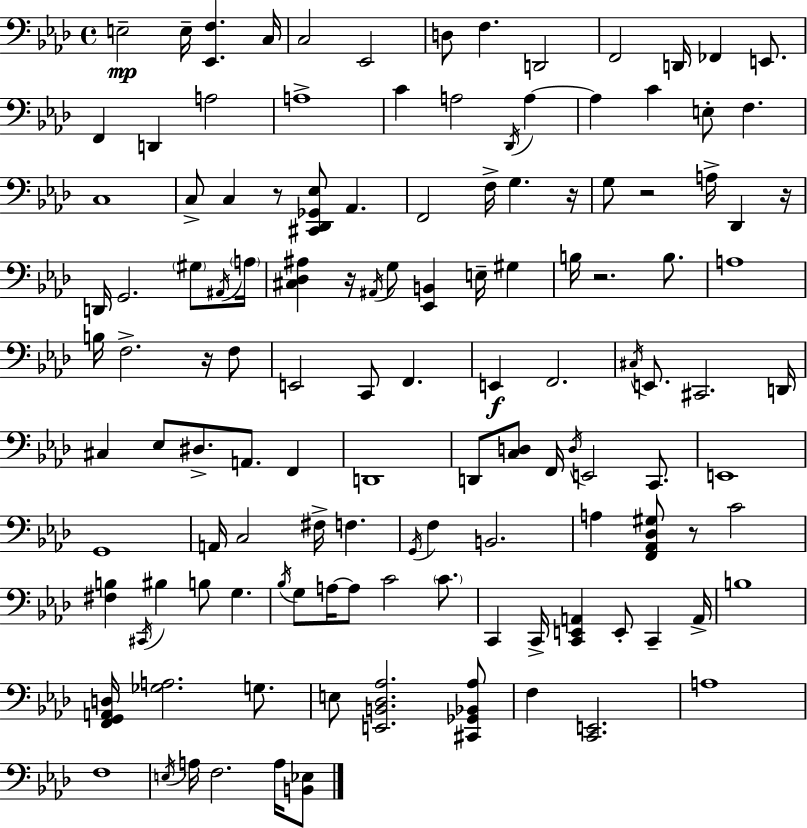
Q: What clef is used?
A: bass